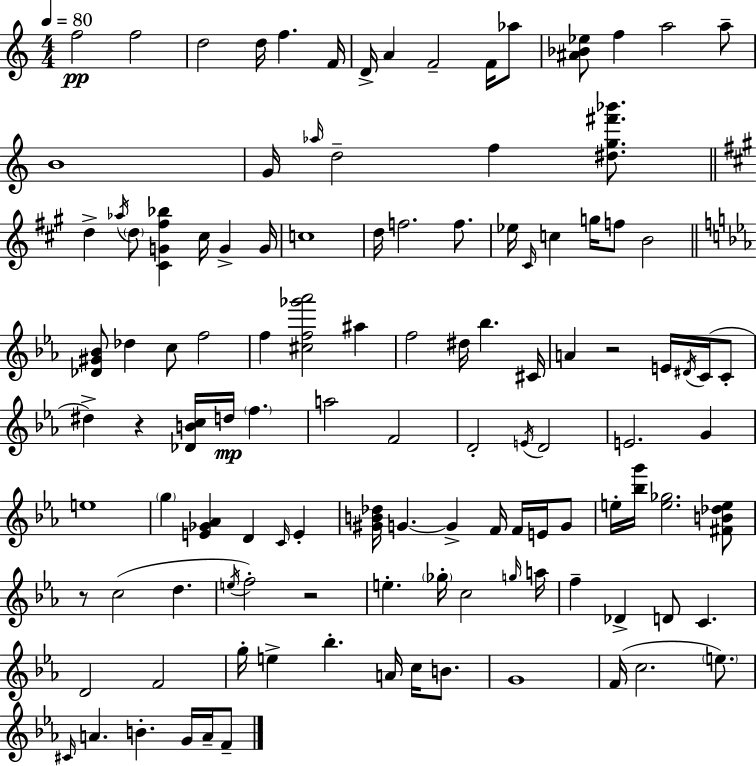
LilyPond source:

{
  \clef treble
  \numericTimeSignature
  \time 4/4
  \key c \major
  \tempo 4 = 80
  f''2\pp f''2 | d''2 d''16 f''4. f'16 | d'16-> a'4 f'2-- f'16 aes''8 | <ais' bes' ees''>8 f''4 a''2 a''8-- | \break b'1 | g'16 \grace { aes''16 } d''2-- f''4 <dis'' g'' fis''' bes'''>8. | \bar "||" \break \key a \major d''4-> \acciaccatura { aes''16 } \parenthesize d''8 <cis' g' fis'' bes''>4 cis''16 g'4-> g'16 | c''1 | d''16 f''2. f''8. | ees''16 \grace { cis'16 } c''4 g''16 f''8 b'2 | \break \bar "||" \break \key ees \major <des' gis' bes'>8 des''4 c''8 f''2 | f''4 <cis'' f'' ges''' aes'''>2 ais''4 | f''2 dis''16 bes''4. cis'16 | a'4 r2 e'16 \acciaccatura { dis'16 }( c'16 c'8-. | \break dis''4->) r4 <des' b' c''>16 d''16\mp \parenthesize f''4. | a''2 f'2 | d'2-. \acciaccatura { e'16 } d'2 | e'2. g'4 | \break e''1 | \parenthesize g''4 <e' ges' aes'>4 d'4 \grace { c'16 } e'4-. | <gis' b' des''>16 g'4.~ g'4-> f'16 f'16 e'16 g'8 | e''16-. <bes'' g'''>16 <e'' ges''>2. <fis' b' des'' e''>8 | \break r8 c''2( d''4. | \acciaccatura { e''16 } f''2-.) r2 | e''4.-. \parenthesize ges''16-. c''2 \grace { g''16 } a''16 | f''4-- des'4-> d'8 c'4. | \break d'2 f'2 | g''16-. e''4-> bes''4.-. a'16 c''16 b'8. | g'1 | f'16( c''2. \parenthesize e''8.) | \break \grace { cis'16 } a'4. b'4.-. g'16 a'16-- f'8-- | \bar "|."
}